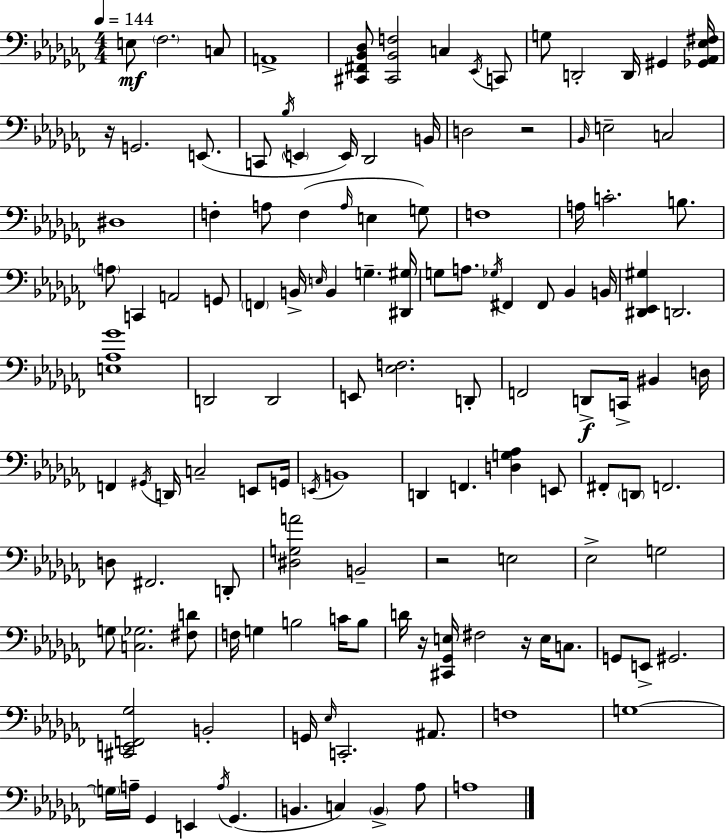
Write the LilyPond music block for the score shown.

{
  \clef bass
  \numericTimeSignature
  \time 4/4
  \key aes \minor
  \tempo 4 = 144
  e8\mf \parenthesize fes2. c8 | a,1-> | <cis, fis, bes, des>8 <cis, bes, f>2 c4 \acciaccatura { ees,16 } c,8 | g8 d,2-. d,16 gis,4 <ges, aes, ees fis>16 | \break r16 g,2. e,8.( | c,8 \acciaccatura { bes16 } \parenthesize e,4 e,16) des,2 b,16 | d2 r2 | \grace { bes,16 } e2-- c2 | \break dis1 | f4-. a8 f4( \grace { a16 } e4 g8) | f1 | a16 c'2.-. b8. | \break \parenthesize a8 c,4 a,2 g,8 | \parenthesize f,4 b,16-> \grace { e16 } b,4 g4.-- <dis, gis>16 | g8 a8. \acciaccatura { ges16 } fis,4 fis,8 bes,4 b,16 | <dis, ees, gis>4 d,2. | \break <e aes ges'>1 | d,2 d,2 | e,8 <ees f>2. d,8-. | f,2 d,8->\f c,16-> bis,4 d16 | \break f,4 \acciaccatura { gis,16 } d,16 c2-- e,8 g,16 | \acciaccatura { e,16 } b,1 | d,4 f,4. <d g aes>4 e,8 | fis,8-. \parenthesize d,8 f,2. | \break d8 fis,2. d,8-. | <dis g a'>2 b,2-- | r2 e2 | ees2-> g2 | \break g8 <c ges>2. <fis d'>8 | f16 g4 b2 c'16 b8 | d'16 r16 <cis, ges, e>16 fis2 r16 e16 c8. | g,8 e,8-> gis,2. | \break <cis, e, f, ges>2 b,2-. | g,16 \grace { ees16 } c,2.-. ais,8. | f1 | g1~ | \break \parenthesize g16 a16-- ges,4 e,4 \acciaccatura { a16 } ges,4.( | b,4. c4) \parenthesize b,4-> aes8 | a1 | \bar "|."
}